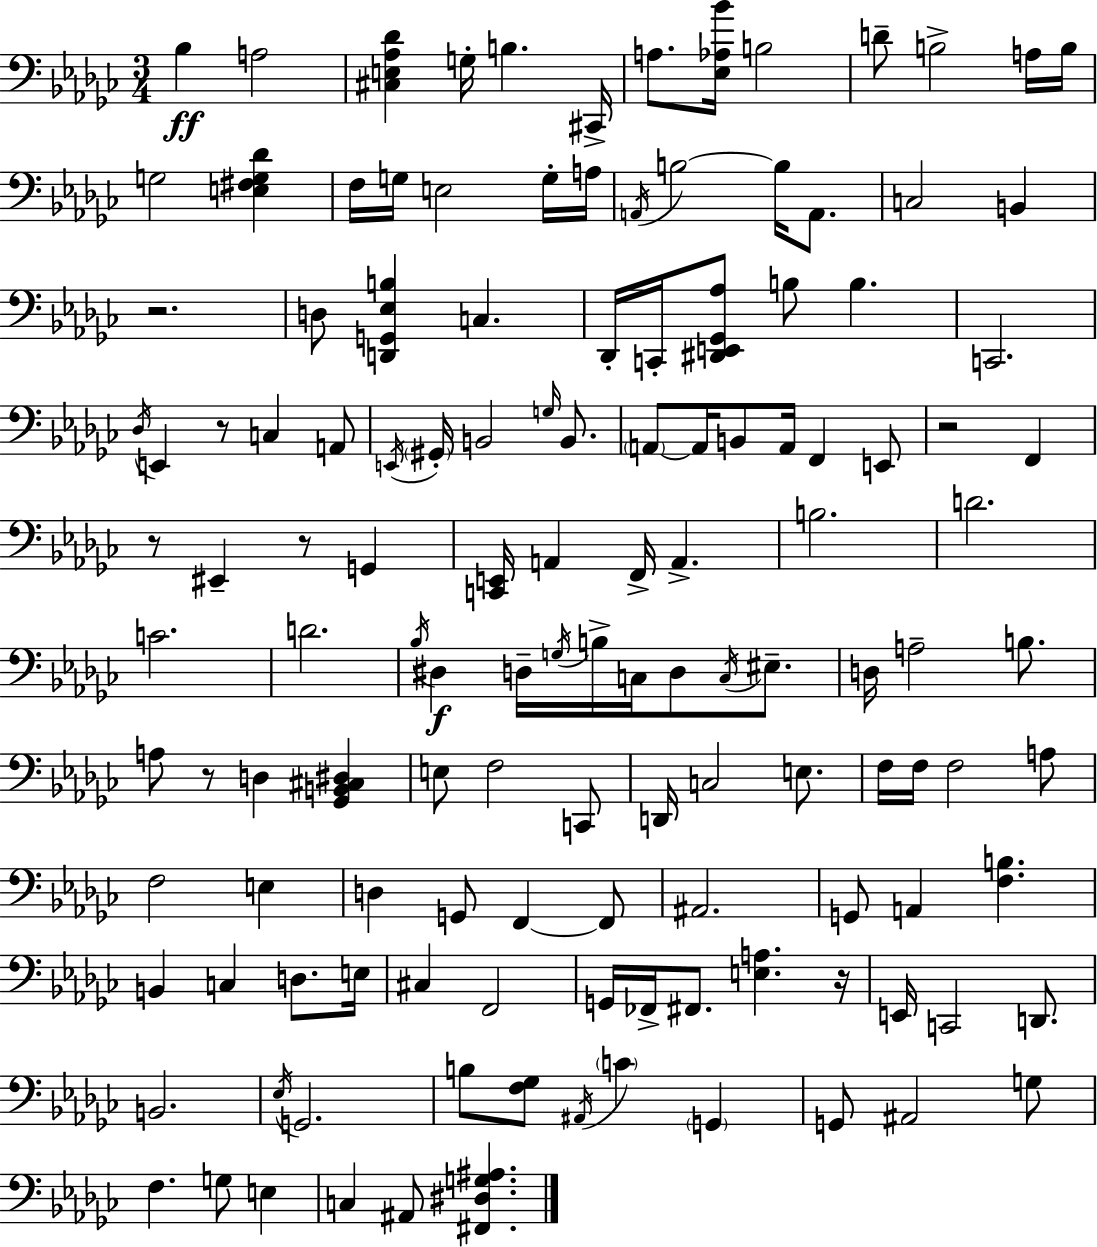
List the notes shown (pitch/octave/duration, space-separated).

Bb3/q A3/h [C#3,E3,Ab3,Db4]/q G3/s B3/q. C#2/s A3/e. [Eb3,Ab3,Bb4]/s B3/h D4/e B3/h A3/s B3/s G3/h [E3,F#3,G3,Db4]/q F3/s G3/s E3/h G3/s A3/s {A2/s} B3/h B3/s A2/e. C3/h B2/q R/h. D3/e [D2,G2,Eb3,B3]/q C3/q. Db2/s C2/s [D#2,E2,Gb2,Ab3]/e B3/e B3/q. C2/h. {Db3/s} E2/q R/e C3/q A2/e {E2/s} G#2/s B2/h {G3/s} B2/e. A2/e A2/s B2/e A2/s F2/q E2/e R/h F2/q R/e E#2/q R/e G2/q [C2,E2]/s A2/q F2/s A2/q. B3/h. D4/h. C4/h. D4/h. {Bb3/s} D#3/q D3/s {G3/s} B3/s C3/s D3/e {C3/s} E#3/e. D3/s A3/h B3/e. A3/e R/e D3/q [Gb2,B2,C#3,D#3]/q E3/e F3/h C2/e D2/s C3/h E3/e. F3/s F3/s F3/h A3/e F3/h E3/q D3/q G2/e F2/q F2/e A#2/h. G2/e A2/q [F3,B3]/q. B2/q C3/q D3/e. E3/s C#3/q F2/h G2/s Fb2/s F#2/e. [E3,A3]/q. R/s E2/s C2/h D2/e. B2/h. {Eb3/s} G2/h. B3/e [F3,Gb3]/e {A#2/s} C4/q G2/q G2/e A#2/h G3/e F3/q. G3/e E3/q C3/q A#2/e [F#2,D#3,G3,A#3]/q.